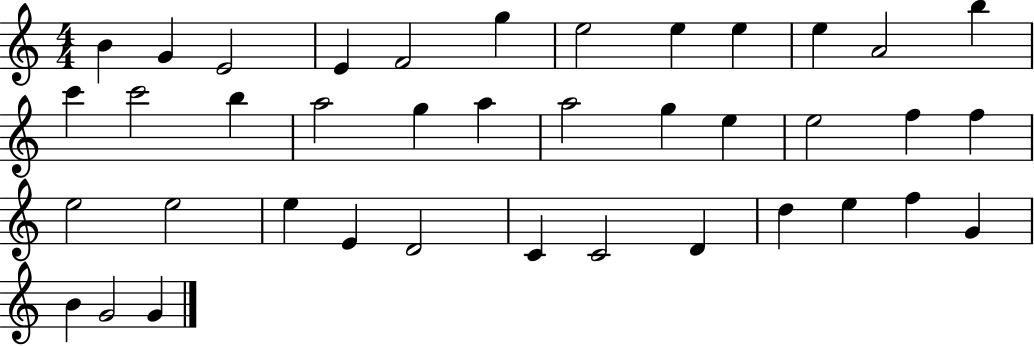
B4/q G4/q E4/h E4/q F4/h G5/q E5/h E5/q E5/q E5/q A4/h B5/q C6/q C6/h B5/q A5/h G5/q A5/q A5/h G5/q E5/q E5/h F5/q F5/q E5/h E5/h E5/q E4/q D4/h C4/q C4/h D4/q D5/q E5/q F5/q G4/q B4/q G4/h G4/q